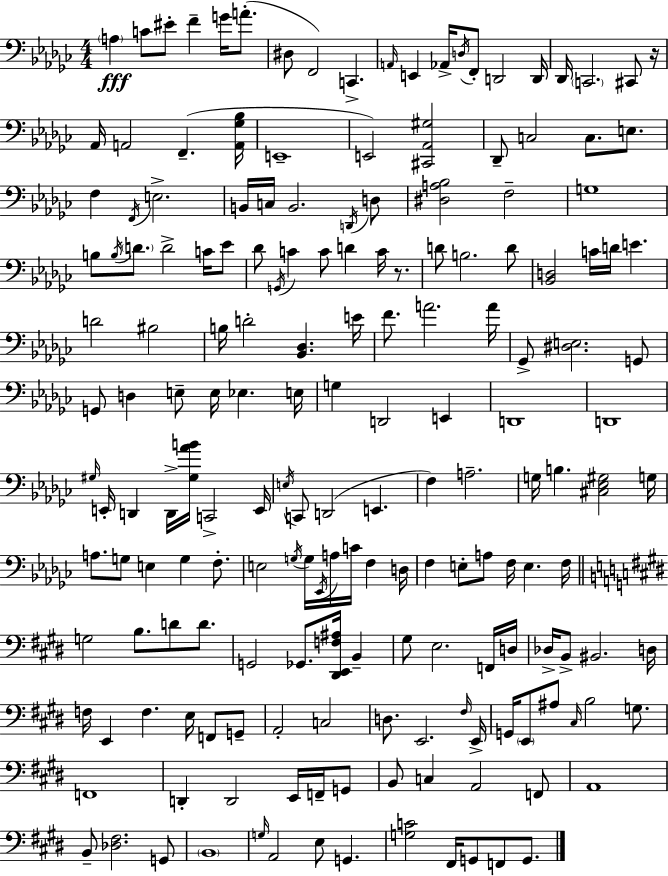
A3/q C4/e E#4/e F4/q G4/s A4/e. D#3/e F2/h C2/q. {A2/s} E2/q Ab2/s {D3/s} F2/e D2/h D2/s Db2/s C2/h. C#2/e R/s Ab2/s A2/h F2/q. [A2,Gb3,Bb3]/s E2/w E2/h [C#2,Ab2,G#3]/h Db2/e C3/h C3/e. E3/e. F3/q {F2/s} E3/h. B2/s C3/s B2/h. {D2/s} D3/e [D#3,A3,Bb3]/h F3/h G3/w B3/e {B3/s} D4/e. D4/h C4/s Eb4/e Db4/e {G2/s} C4/q C4/e D4/q C4/s R/e. D4/e B3/h. D4/e [Bb2,D3]/h C4/s D4/s E4/q. D4/h B#3/h B3/s D4/h [Bb2,Db3]/q. E4/s F4/e. A4/h. A4/s Gb2/e [D#3,E3]/h. G2/e G2/e D3/q E3/e E3/s Eb3/q. E3/s G3/q D2/h E2/q D2/w D2/w {G#3/s} E2/s D2/q D2/s [G#3,Ab4,B4]/s C2/h E2/s {E3/s} C2/e D2/h E2/q. F3/q A3/h. G3/s B3/q. [C#3,Eb3,G#3]/h G3/s A3/e. G3/e E3/q G3/q F3/e. E3/h {G3/s} G3/s {Eb2/s} A3/s C4/s F3/q D3/s F3/q E3/e A3/e F3/s E3/q. F3/s G3/h B3/e. D4/e D4/e. G2/h Gb2/e. [D#2,E2,F3,A#3]/s B2/q G#3/e E3/h. F2/s D3/s Db3/s B2/e B#2/h. D3/s F3/s E2/q F3/q. E3/s F2/e G2/e A2/h C3/h D3/e. E2/h. {F#3/s} E2/s G2/s E2/e A#3/e {C#3/s} B3/h G3/e. F2/w D2/q D2/h E2/s F2/s G2/e B2/e C3/q A2/h F2/e A2/w B2/e [Db3,F#3]/h. G2/e B2/w {G3/s} A2/h E3/e G2/q. [G3,C4]/h F#2/s G2/e F2/e G2/e.